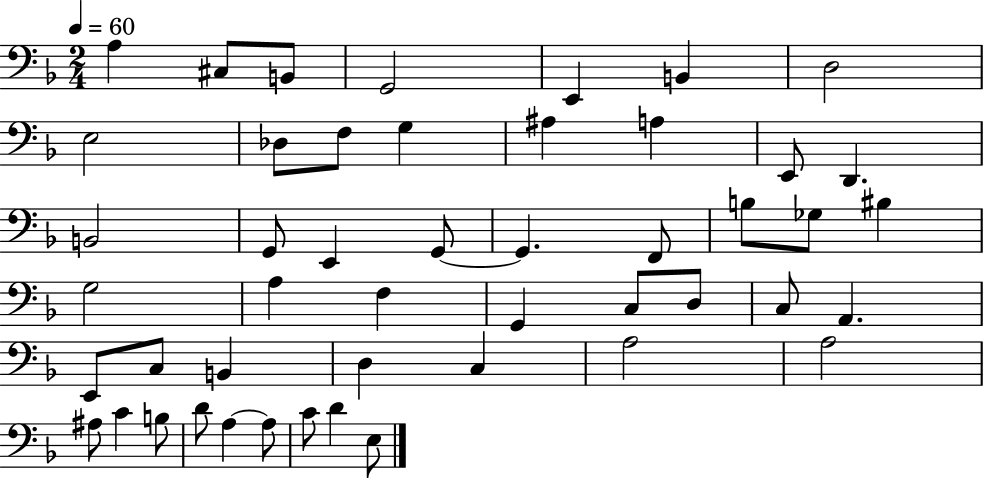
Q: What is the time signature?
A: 2/4